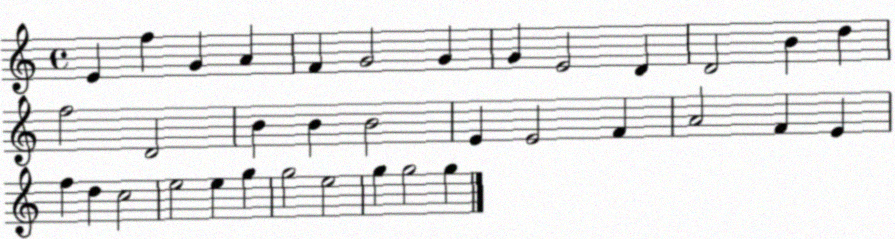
X:1
T:
M:C
L:1/8
K:C
E2 f2 G2 A2 | F2 G4 G2 | G2 E4 D2 | D4 B2 d2 |
f4 D4 | B2 B2 B4 | E2 E4 F2 | A4 F2 E2 |
f2 d2 c4 | e4 e2 g2 | g4 e4 | g2 g4 g2 |]